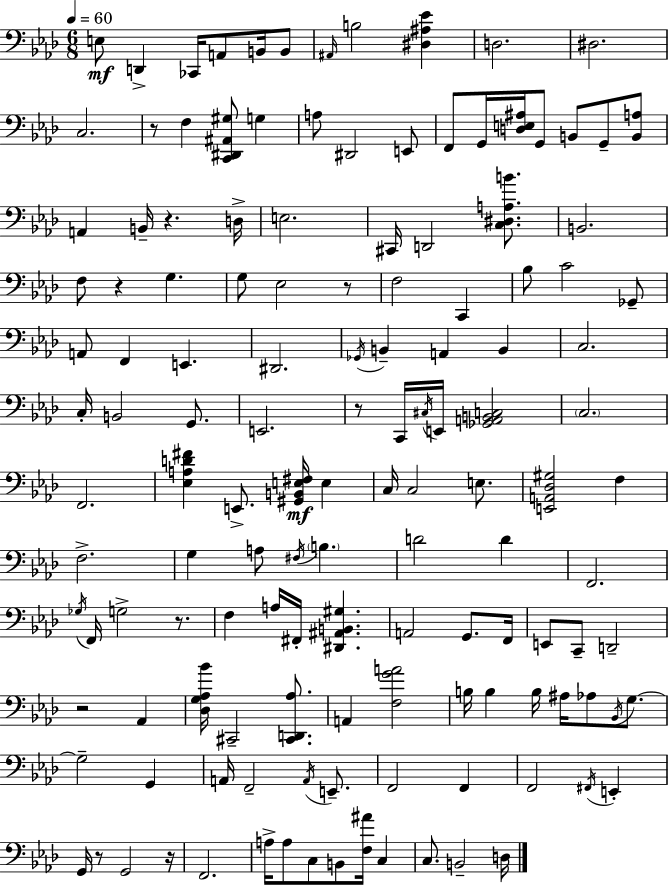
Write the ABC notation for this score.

X:1
T:
M:6/8
L:1/8
Q:1/4=60
K:Ab clef=bass
!mf!=E, !accent!=D,,2 _C,,/2 =A,, =B,,/2 =B,, | {^A,,/2} =B,4 [^D,^A,E]2 | =D,6 | ^D,6 |
C,6 | z F,2 [C,,^D,,^A,,^G,] =G,2 | =A, ^D,,4 =E,, | F,, G,,/2 [=D,=E,^A,]/2 G,, =B,, !tenuto!G,, [=B,,=A,] |
=A,,2 !tenuto!=B,,/2 z3 !accent!=D,/2 | =E,6 | ^C,,/2 =D,,4 [=C,^D,=A,=B]3/2 | =B,,6 |
F, z2 G,3 | G, E,4 z | F,4 C,,2 | B, C4 !tenuto!_G,, |
=A,, F,,2 =E,,3 | ^D,,6 | {/_G,,/2} !tenuto!=B,,2 =A,,2 =B,,2 | C,6 |
.C,/2 =B,,4 G,,3/2 | =E,,6 | z C,,/2 {/^C,/2} =E,,/2 [_G,,=A,,=B,,=C,]4 | C,6 |
F,,6 | [E,=A,=D^F]2 !accent!=E,,3/2 !mf![^G,,=B,,=E,^F,]/2 =E,2 | C,/2 C,4 =E,3/2 | [=E,,=A,,D,^G,]4 F,2 |
!accent!F,6 | G,2 =A, {/^F,/2} =B,3 | =D4 =D2 | F,,6 |
{/_G,/2} F,,/2 !accent!=G,4 z3/2 | F,2 =A,/2 .^F,,/2 [^D,,^A,,=B,,^G,]3 | =A,,4 G,,3/2 F,,/2 | =E,, !tenuto!C,, !tenuto!=D,,4 |
z4 A,,2 | [D,G,A,B]/2 !tenuto!^C,,4 [^C,,=D,,A,]3/2 | =A,,2 [F,G=A]4 | =B,/2 =B,2 =B,/2 ^A,/2 _A, {/_B,,/2} G,3/2- |
!tenuto!G,4 G,,2 | =A,,/2 !tenuto!F,,4 {/=A,,/2} !tenuto!=E,,3/2 | F,,4 F,,2 | F,,4 {/^F,,/2} .=E,,2 |
G,,/2 z G,,4 z/2 | F,,6 | !accent!=A,/2 =A, C, =B,, [F,^A]/2 C,2 | C,3/2 !tenuto!=B,,4 =D,/2 |]